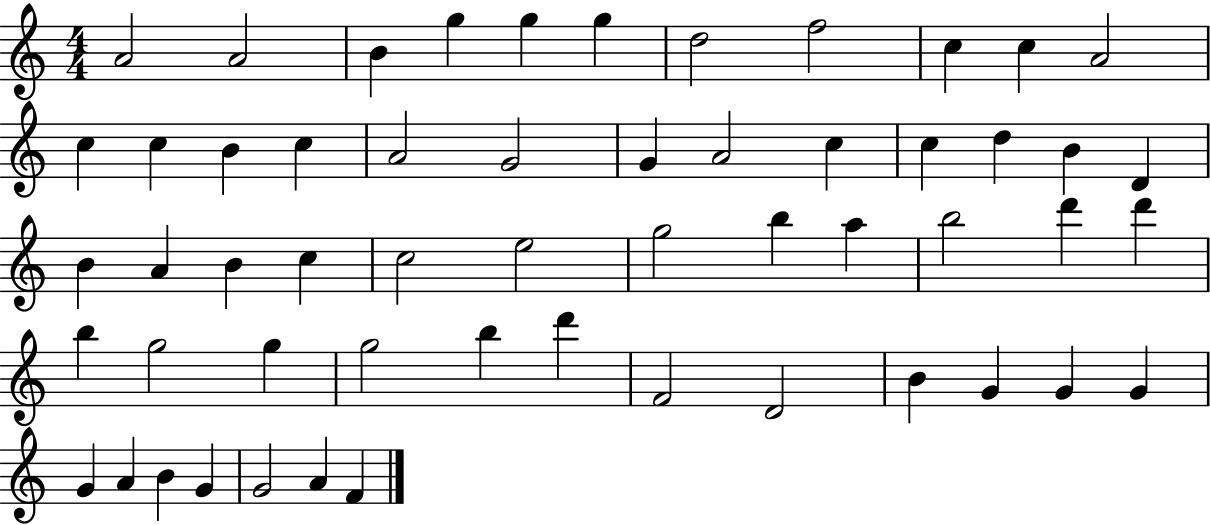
A4/h A4/h B4/q G5/q G5/q G5/q D5/h F5/h C5/q C5/q A4/h C5/q C5/q B4/q C5/q A4/h G4/h G4/q A4/h C5/q C5/q D5/q B4/q D4/q B4/q A4/q B4/q C5/q C5/h E5/h G5/h B5/q A5/q B5/h D6/q D6/q B5/q G5/h G5/q G5/h B5/q D6/q F4/h D4/h B4/q G4/q G4/q G4/q G4/q A4/q B4/q G4/q G4/h A4/q F4/q